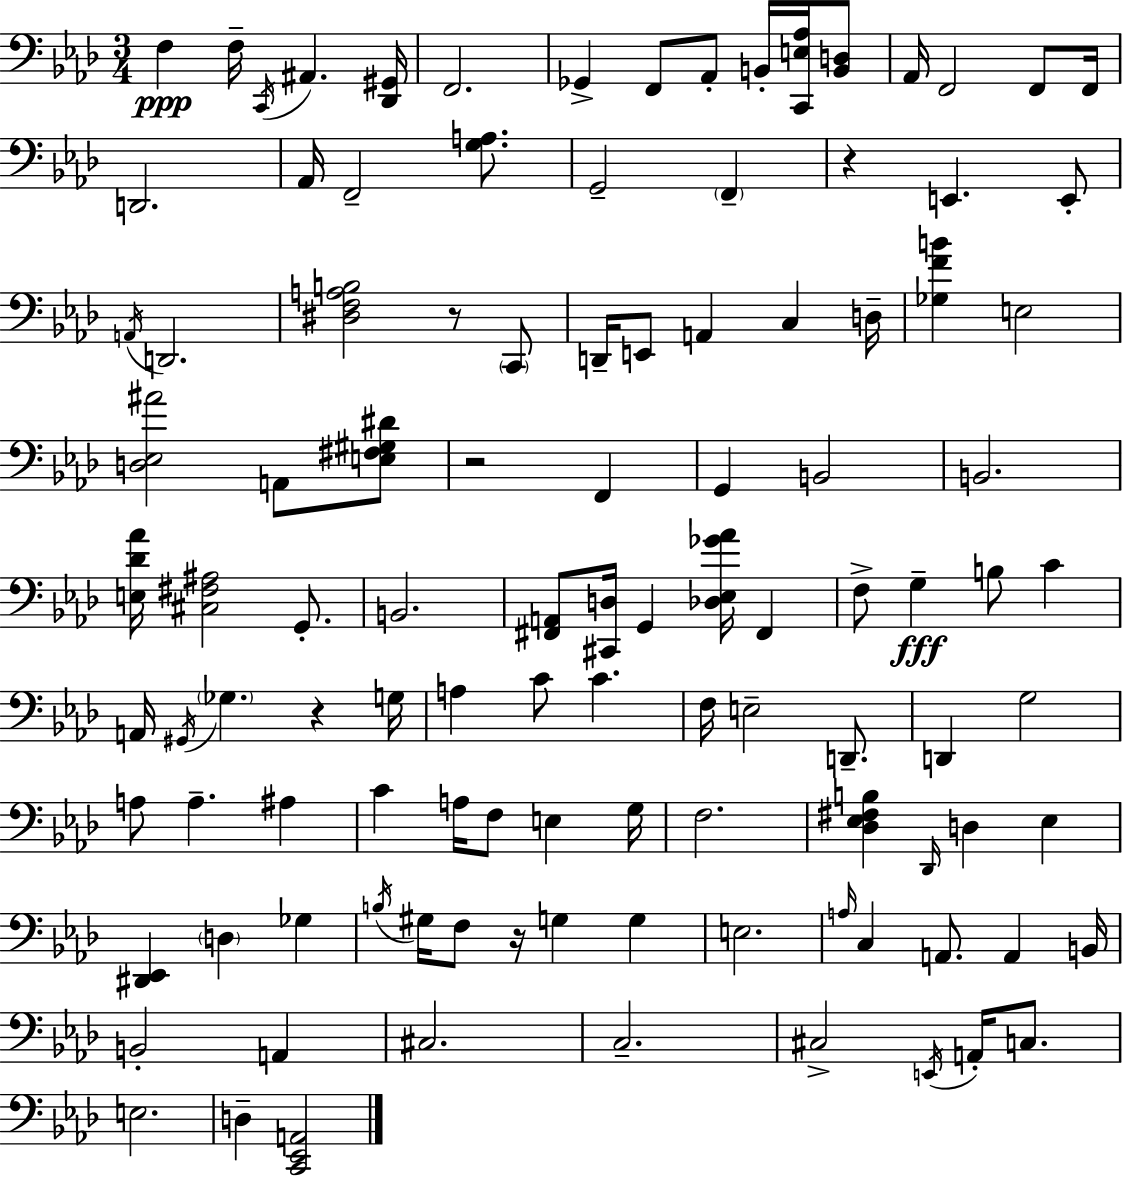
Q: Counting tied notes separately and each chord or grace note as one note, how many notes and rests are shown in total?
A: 110